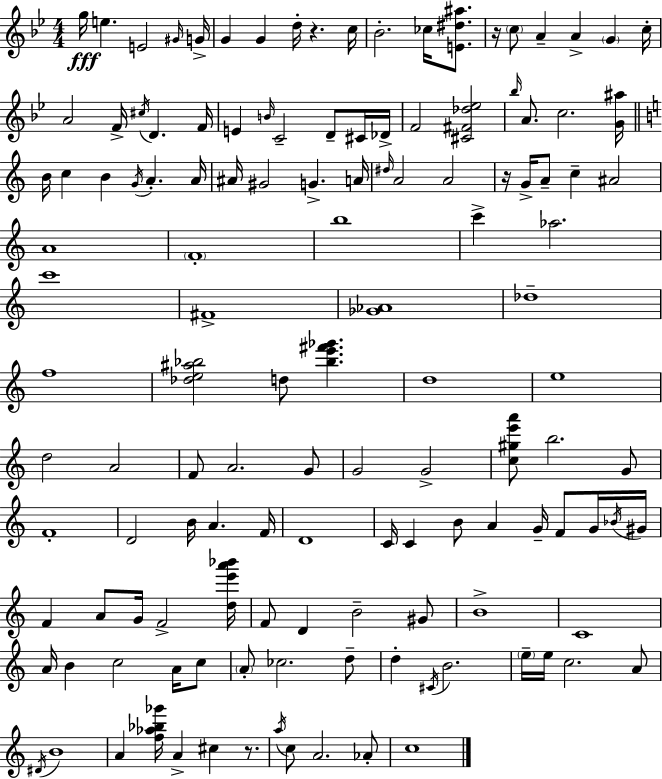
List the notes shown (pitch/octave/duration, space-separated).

G5/s E5/q. E4/h {G#4/s} G4/s G4/q G4/q D5/s R/q. C5/s Bb4/h. Cb5/s [E4,D#5,A#5]/e. R/s C5/e A4/q A4/q G4/q C5/s A4/h F4/s {C#5/s} D4/q. F4/s E4/q {B4/s} C4/h D4/e C#4/s Db4/s F4/h [C#4,F#4,Db5,Eb5]/h {Bb5/s} A4/e. C5/h. [G4,A#5]/s B4/s C5/q B4/q {G4/s} A4/q. A4/s A#4/s G#4/h G4/q. A4/s {D#5/s} A4/h A4/h R/s G4/s A4/e C5/q A#4/h A4/w F4/w B5/w C6/q Ab5/h. C6/w F#4/w [Gb4,Ab4]/w Db5/w F5/w [Db5,E5,A#5,Bb5]/h D5/e [Bb5,E6,F#6,Gb6]/q. D5/w E5/w D5/h A4/h F4/e A4/h. G4/e G4/h G4/h [C5,G#5,E6,A6]/e B5/h. G4/e F4/w D4/h B4/s A4/q. F4/s D4/w C4/s C4/q B4/e A4/q G4/s F4/e G4/s {Bb4/s} G#4/s F4/q A4/e G4/s F4/h [D5,E6,A6,Bb6]/s F4/e D4/q B4/h G#4/e B4/w C4/w A4/s B4/q C5/h A4/s C5/e A4/e Cb5/h. D5/e D5/q {C#4/s} B4/h. E5/s E5/s C5/h. A4/e {D#4/s} B4/w A4/q [F5,Ab5,Bb5,Gb6]/s A4/q C#5/q R/e. {A5/s} C5/e A4/h. Ab4/e C5/w